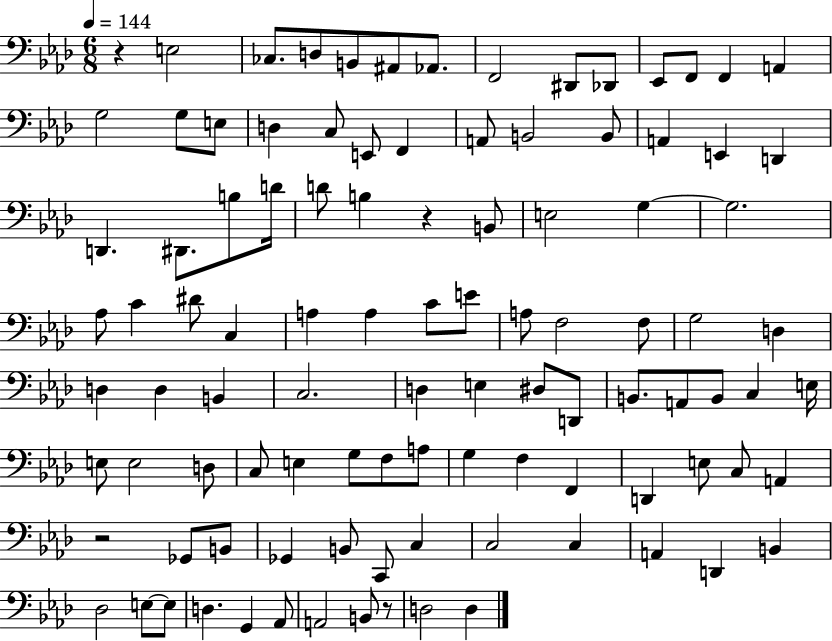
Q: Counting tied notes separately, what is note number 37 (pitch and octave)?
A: Ab3